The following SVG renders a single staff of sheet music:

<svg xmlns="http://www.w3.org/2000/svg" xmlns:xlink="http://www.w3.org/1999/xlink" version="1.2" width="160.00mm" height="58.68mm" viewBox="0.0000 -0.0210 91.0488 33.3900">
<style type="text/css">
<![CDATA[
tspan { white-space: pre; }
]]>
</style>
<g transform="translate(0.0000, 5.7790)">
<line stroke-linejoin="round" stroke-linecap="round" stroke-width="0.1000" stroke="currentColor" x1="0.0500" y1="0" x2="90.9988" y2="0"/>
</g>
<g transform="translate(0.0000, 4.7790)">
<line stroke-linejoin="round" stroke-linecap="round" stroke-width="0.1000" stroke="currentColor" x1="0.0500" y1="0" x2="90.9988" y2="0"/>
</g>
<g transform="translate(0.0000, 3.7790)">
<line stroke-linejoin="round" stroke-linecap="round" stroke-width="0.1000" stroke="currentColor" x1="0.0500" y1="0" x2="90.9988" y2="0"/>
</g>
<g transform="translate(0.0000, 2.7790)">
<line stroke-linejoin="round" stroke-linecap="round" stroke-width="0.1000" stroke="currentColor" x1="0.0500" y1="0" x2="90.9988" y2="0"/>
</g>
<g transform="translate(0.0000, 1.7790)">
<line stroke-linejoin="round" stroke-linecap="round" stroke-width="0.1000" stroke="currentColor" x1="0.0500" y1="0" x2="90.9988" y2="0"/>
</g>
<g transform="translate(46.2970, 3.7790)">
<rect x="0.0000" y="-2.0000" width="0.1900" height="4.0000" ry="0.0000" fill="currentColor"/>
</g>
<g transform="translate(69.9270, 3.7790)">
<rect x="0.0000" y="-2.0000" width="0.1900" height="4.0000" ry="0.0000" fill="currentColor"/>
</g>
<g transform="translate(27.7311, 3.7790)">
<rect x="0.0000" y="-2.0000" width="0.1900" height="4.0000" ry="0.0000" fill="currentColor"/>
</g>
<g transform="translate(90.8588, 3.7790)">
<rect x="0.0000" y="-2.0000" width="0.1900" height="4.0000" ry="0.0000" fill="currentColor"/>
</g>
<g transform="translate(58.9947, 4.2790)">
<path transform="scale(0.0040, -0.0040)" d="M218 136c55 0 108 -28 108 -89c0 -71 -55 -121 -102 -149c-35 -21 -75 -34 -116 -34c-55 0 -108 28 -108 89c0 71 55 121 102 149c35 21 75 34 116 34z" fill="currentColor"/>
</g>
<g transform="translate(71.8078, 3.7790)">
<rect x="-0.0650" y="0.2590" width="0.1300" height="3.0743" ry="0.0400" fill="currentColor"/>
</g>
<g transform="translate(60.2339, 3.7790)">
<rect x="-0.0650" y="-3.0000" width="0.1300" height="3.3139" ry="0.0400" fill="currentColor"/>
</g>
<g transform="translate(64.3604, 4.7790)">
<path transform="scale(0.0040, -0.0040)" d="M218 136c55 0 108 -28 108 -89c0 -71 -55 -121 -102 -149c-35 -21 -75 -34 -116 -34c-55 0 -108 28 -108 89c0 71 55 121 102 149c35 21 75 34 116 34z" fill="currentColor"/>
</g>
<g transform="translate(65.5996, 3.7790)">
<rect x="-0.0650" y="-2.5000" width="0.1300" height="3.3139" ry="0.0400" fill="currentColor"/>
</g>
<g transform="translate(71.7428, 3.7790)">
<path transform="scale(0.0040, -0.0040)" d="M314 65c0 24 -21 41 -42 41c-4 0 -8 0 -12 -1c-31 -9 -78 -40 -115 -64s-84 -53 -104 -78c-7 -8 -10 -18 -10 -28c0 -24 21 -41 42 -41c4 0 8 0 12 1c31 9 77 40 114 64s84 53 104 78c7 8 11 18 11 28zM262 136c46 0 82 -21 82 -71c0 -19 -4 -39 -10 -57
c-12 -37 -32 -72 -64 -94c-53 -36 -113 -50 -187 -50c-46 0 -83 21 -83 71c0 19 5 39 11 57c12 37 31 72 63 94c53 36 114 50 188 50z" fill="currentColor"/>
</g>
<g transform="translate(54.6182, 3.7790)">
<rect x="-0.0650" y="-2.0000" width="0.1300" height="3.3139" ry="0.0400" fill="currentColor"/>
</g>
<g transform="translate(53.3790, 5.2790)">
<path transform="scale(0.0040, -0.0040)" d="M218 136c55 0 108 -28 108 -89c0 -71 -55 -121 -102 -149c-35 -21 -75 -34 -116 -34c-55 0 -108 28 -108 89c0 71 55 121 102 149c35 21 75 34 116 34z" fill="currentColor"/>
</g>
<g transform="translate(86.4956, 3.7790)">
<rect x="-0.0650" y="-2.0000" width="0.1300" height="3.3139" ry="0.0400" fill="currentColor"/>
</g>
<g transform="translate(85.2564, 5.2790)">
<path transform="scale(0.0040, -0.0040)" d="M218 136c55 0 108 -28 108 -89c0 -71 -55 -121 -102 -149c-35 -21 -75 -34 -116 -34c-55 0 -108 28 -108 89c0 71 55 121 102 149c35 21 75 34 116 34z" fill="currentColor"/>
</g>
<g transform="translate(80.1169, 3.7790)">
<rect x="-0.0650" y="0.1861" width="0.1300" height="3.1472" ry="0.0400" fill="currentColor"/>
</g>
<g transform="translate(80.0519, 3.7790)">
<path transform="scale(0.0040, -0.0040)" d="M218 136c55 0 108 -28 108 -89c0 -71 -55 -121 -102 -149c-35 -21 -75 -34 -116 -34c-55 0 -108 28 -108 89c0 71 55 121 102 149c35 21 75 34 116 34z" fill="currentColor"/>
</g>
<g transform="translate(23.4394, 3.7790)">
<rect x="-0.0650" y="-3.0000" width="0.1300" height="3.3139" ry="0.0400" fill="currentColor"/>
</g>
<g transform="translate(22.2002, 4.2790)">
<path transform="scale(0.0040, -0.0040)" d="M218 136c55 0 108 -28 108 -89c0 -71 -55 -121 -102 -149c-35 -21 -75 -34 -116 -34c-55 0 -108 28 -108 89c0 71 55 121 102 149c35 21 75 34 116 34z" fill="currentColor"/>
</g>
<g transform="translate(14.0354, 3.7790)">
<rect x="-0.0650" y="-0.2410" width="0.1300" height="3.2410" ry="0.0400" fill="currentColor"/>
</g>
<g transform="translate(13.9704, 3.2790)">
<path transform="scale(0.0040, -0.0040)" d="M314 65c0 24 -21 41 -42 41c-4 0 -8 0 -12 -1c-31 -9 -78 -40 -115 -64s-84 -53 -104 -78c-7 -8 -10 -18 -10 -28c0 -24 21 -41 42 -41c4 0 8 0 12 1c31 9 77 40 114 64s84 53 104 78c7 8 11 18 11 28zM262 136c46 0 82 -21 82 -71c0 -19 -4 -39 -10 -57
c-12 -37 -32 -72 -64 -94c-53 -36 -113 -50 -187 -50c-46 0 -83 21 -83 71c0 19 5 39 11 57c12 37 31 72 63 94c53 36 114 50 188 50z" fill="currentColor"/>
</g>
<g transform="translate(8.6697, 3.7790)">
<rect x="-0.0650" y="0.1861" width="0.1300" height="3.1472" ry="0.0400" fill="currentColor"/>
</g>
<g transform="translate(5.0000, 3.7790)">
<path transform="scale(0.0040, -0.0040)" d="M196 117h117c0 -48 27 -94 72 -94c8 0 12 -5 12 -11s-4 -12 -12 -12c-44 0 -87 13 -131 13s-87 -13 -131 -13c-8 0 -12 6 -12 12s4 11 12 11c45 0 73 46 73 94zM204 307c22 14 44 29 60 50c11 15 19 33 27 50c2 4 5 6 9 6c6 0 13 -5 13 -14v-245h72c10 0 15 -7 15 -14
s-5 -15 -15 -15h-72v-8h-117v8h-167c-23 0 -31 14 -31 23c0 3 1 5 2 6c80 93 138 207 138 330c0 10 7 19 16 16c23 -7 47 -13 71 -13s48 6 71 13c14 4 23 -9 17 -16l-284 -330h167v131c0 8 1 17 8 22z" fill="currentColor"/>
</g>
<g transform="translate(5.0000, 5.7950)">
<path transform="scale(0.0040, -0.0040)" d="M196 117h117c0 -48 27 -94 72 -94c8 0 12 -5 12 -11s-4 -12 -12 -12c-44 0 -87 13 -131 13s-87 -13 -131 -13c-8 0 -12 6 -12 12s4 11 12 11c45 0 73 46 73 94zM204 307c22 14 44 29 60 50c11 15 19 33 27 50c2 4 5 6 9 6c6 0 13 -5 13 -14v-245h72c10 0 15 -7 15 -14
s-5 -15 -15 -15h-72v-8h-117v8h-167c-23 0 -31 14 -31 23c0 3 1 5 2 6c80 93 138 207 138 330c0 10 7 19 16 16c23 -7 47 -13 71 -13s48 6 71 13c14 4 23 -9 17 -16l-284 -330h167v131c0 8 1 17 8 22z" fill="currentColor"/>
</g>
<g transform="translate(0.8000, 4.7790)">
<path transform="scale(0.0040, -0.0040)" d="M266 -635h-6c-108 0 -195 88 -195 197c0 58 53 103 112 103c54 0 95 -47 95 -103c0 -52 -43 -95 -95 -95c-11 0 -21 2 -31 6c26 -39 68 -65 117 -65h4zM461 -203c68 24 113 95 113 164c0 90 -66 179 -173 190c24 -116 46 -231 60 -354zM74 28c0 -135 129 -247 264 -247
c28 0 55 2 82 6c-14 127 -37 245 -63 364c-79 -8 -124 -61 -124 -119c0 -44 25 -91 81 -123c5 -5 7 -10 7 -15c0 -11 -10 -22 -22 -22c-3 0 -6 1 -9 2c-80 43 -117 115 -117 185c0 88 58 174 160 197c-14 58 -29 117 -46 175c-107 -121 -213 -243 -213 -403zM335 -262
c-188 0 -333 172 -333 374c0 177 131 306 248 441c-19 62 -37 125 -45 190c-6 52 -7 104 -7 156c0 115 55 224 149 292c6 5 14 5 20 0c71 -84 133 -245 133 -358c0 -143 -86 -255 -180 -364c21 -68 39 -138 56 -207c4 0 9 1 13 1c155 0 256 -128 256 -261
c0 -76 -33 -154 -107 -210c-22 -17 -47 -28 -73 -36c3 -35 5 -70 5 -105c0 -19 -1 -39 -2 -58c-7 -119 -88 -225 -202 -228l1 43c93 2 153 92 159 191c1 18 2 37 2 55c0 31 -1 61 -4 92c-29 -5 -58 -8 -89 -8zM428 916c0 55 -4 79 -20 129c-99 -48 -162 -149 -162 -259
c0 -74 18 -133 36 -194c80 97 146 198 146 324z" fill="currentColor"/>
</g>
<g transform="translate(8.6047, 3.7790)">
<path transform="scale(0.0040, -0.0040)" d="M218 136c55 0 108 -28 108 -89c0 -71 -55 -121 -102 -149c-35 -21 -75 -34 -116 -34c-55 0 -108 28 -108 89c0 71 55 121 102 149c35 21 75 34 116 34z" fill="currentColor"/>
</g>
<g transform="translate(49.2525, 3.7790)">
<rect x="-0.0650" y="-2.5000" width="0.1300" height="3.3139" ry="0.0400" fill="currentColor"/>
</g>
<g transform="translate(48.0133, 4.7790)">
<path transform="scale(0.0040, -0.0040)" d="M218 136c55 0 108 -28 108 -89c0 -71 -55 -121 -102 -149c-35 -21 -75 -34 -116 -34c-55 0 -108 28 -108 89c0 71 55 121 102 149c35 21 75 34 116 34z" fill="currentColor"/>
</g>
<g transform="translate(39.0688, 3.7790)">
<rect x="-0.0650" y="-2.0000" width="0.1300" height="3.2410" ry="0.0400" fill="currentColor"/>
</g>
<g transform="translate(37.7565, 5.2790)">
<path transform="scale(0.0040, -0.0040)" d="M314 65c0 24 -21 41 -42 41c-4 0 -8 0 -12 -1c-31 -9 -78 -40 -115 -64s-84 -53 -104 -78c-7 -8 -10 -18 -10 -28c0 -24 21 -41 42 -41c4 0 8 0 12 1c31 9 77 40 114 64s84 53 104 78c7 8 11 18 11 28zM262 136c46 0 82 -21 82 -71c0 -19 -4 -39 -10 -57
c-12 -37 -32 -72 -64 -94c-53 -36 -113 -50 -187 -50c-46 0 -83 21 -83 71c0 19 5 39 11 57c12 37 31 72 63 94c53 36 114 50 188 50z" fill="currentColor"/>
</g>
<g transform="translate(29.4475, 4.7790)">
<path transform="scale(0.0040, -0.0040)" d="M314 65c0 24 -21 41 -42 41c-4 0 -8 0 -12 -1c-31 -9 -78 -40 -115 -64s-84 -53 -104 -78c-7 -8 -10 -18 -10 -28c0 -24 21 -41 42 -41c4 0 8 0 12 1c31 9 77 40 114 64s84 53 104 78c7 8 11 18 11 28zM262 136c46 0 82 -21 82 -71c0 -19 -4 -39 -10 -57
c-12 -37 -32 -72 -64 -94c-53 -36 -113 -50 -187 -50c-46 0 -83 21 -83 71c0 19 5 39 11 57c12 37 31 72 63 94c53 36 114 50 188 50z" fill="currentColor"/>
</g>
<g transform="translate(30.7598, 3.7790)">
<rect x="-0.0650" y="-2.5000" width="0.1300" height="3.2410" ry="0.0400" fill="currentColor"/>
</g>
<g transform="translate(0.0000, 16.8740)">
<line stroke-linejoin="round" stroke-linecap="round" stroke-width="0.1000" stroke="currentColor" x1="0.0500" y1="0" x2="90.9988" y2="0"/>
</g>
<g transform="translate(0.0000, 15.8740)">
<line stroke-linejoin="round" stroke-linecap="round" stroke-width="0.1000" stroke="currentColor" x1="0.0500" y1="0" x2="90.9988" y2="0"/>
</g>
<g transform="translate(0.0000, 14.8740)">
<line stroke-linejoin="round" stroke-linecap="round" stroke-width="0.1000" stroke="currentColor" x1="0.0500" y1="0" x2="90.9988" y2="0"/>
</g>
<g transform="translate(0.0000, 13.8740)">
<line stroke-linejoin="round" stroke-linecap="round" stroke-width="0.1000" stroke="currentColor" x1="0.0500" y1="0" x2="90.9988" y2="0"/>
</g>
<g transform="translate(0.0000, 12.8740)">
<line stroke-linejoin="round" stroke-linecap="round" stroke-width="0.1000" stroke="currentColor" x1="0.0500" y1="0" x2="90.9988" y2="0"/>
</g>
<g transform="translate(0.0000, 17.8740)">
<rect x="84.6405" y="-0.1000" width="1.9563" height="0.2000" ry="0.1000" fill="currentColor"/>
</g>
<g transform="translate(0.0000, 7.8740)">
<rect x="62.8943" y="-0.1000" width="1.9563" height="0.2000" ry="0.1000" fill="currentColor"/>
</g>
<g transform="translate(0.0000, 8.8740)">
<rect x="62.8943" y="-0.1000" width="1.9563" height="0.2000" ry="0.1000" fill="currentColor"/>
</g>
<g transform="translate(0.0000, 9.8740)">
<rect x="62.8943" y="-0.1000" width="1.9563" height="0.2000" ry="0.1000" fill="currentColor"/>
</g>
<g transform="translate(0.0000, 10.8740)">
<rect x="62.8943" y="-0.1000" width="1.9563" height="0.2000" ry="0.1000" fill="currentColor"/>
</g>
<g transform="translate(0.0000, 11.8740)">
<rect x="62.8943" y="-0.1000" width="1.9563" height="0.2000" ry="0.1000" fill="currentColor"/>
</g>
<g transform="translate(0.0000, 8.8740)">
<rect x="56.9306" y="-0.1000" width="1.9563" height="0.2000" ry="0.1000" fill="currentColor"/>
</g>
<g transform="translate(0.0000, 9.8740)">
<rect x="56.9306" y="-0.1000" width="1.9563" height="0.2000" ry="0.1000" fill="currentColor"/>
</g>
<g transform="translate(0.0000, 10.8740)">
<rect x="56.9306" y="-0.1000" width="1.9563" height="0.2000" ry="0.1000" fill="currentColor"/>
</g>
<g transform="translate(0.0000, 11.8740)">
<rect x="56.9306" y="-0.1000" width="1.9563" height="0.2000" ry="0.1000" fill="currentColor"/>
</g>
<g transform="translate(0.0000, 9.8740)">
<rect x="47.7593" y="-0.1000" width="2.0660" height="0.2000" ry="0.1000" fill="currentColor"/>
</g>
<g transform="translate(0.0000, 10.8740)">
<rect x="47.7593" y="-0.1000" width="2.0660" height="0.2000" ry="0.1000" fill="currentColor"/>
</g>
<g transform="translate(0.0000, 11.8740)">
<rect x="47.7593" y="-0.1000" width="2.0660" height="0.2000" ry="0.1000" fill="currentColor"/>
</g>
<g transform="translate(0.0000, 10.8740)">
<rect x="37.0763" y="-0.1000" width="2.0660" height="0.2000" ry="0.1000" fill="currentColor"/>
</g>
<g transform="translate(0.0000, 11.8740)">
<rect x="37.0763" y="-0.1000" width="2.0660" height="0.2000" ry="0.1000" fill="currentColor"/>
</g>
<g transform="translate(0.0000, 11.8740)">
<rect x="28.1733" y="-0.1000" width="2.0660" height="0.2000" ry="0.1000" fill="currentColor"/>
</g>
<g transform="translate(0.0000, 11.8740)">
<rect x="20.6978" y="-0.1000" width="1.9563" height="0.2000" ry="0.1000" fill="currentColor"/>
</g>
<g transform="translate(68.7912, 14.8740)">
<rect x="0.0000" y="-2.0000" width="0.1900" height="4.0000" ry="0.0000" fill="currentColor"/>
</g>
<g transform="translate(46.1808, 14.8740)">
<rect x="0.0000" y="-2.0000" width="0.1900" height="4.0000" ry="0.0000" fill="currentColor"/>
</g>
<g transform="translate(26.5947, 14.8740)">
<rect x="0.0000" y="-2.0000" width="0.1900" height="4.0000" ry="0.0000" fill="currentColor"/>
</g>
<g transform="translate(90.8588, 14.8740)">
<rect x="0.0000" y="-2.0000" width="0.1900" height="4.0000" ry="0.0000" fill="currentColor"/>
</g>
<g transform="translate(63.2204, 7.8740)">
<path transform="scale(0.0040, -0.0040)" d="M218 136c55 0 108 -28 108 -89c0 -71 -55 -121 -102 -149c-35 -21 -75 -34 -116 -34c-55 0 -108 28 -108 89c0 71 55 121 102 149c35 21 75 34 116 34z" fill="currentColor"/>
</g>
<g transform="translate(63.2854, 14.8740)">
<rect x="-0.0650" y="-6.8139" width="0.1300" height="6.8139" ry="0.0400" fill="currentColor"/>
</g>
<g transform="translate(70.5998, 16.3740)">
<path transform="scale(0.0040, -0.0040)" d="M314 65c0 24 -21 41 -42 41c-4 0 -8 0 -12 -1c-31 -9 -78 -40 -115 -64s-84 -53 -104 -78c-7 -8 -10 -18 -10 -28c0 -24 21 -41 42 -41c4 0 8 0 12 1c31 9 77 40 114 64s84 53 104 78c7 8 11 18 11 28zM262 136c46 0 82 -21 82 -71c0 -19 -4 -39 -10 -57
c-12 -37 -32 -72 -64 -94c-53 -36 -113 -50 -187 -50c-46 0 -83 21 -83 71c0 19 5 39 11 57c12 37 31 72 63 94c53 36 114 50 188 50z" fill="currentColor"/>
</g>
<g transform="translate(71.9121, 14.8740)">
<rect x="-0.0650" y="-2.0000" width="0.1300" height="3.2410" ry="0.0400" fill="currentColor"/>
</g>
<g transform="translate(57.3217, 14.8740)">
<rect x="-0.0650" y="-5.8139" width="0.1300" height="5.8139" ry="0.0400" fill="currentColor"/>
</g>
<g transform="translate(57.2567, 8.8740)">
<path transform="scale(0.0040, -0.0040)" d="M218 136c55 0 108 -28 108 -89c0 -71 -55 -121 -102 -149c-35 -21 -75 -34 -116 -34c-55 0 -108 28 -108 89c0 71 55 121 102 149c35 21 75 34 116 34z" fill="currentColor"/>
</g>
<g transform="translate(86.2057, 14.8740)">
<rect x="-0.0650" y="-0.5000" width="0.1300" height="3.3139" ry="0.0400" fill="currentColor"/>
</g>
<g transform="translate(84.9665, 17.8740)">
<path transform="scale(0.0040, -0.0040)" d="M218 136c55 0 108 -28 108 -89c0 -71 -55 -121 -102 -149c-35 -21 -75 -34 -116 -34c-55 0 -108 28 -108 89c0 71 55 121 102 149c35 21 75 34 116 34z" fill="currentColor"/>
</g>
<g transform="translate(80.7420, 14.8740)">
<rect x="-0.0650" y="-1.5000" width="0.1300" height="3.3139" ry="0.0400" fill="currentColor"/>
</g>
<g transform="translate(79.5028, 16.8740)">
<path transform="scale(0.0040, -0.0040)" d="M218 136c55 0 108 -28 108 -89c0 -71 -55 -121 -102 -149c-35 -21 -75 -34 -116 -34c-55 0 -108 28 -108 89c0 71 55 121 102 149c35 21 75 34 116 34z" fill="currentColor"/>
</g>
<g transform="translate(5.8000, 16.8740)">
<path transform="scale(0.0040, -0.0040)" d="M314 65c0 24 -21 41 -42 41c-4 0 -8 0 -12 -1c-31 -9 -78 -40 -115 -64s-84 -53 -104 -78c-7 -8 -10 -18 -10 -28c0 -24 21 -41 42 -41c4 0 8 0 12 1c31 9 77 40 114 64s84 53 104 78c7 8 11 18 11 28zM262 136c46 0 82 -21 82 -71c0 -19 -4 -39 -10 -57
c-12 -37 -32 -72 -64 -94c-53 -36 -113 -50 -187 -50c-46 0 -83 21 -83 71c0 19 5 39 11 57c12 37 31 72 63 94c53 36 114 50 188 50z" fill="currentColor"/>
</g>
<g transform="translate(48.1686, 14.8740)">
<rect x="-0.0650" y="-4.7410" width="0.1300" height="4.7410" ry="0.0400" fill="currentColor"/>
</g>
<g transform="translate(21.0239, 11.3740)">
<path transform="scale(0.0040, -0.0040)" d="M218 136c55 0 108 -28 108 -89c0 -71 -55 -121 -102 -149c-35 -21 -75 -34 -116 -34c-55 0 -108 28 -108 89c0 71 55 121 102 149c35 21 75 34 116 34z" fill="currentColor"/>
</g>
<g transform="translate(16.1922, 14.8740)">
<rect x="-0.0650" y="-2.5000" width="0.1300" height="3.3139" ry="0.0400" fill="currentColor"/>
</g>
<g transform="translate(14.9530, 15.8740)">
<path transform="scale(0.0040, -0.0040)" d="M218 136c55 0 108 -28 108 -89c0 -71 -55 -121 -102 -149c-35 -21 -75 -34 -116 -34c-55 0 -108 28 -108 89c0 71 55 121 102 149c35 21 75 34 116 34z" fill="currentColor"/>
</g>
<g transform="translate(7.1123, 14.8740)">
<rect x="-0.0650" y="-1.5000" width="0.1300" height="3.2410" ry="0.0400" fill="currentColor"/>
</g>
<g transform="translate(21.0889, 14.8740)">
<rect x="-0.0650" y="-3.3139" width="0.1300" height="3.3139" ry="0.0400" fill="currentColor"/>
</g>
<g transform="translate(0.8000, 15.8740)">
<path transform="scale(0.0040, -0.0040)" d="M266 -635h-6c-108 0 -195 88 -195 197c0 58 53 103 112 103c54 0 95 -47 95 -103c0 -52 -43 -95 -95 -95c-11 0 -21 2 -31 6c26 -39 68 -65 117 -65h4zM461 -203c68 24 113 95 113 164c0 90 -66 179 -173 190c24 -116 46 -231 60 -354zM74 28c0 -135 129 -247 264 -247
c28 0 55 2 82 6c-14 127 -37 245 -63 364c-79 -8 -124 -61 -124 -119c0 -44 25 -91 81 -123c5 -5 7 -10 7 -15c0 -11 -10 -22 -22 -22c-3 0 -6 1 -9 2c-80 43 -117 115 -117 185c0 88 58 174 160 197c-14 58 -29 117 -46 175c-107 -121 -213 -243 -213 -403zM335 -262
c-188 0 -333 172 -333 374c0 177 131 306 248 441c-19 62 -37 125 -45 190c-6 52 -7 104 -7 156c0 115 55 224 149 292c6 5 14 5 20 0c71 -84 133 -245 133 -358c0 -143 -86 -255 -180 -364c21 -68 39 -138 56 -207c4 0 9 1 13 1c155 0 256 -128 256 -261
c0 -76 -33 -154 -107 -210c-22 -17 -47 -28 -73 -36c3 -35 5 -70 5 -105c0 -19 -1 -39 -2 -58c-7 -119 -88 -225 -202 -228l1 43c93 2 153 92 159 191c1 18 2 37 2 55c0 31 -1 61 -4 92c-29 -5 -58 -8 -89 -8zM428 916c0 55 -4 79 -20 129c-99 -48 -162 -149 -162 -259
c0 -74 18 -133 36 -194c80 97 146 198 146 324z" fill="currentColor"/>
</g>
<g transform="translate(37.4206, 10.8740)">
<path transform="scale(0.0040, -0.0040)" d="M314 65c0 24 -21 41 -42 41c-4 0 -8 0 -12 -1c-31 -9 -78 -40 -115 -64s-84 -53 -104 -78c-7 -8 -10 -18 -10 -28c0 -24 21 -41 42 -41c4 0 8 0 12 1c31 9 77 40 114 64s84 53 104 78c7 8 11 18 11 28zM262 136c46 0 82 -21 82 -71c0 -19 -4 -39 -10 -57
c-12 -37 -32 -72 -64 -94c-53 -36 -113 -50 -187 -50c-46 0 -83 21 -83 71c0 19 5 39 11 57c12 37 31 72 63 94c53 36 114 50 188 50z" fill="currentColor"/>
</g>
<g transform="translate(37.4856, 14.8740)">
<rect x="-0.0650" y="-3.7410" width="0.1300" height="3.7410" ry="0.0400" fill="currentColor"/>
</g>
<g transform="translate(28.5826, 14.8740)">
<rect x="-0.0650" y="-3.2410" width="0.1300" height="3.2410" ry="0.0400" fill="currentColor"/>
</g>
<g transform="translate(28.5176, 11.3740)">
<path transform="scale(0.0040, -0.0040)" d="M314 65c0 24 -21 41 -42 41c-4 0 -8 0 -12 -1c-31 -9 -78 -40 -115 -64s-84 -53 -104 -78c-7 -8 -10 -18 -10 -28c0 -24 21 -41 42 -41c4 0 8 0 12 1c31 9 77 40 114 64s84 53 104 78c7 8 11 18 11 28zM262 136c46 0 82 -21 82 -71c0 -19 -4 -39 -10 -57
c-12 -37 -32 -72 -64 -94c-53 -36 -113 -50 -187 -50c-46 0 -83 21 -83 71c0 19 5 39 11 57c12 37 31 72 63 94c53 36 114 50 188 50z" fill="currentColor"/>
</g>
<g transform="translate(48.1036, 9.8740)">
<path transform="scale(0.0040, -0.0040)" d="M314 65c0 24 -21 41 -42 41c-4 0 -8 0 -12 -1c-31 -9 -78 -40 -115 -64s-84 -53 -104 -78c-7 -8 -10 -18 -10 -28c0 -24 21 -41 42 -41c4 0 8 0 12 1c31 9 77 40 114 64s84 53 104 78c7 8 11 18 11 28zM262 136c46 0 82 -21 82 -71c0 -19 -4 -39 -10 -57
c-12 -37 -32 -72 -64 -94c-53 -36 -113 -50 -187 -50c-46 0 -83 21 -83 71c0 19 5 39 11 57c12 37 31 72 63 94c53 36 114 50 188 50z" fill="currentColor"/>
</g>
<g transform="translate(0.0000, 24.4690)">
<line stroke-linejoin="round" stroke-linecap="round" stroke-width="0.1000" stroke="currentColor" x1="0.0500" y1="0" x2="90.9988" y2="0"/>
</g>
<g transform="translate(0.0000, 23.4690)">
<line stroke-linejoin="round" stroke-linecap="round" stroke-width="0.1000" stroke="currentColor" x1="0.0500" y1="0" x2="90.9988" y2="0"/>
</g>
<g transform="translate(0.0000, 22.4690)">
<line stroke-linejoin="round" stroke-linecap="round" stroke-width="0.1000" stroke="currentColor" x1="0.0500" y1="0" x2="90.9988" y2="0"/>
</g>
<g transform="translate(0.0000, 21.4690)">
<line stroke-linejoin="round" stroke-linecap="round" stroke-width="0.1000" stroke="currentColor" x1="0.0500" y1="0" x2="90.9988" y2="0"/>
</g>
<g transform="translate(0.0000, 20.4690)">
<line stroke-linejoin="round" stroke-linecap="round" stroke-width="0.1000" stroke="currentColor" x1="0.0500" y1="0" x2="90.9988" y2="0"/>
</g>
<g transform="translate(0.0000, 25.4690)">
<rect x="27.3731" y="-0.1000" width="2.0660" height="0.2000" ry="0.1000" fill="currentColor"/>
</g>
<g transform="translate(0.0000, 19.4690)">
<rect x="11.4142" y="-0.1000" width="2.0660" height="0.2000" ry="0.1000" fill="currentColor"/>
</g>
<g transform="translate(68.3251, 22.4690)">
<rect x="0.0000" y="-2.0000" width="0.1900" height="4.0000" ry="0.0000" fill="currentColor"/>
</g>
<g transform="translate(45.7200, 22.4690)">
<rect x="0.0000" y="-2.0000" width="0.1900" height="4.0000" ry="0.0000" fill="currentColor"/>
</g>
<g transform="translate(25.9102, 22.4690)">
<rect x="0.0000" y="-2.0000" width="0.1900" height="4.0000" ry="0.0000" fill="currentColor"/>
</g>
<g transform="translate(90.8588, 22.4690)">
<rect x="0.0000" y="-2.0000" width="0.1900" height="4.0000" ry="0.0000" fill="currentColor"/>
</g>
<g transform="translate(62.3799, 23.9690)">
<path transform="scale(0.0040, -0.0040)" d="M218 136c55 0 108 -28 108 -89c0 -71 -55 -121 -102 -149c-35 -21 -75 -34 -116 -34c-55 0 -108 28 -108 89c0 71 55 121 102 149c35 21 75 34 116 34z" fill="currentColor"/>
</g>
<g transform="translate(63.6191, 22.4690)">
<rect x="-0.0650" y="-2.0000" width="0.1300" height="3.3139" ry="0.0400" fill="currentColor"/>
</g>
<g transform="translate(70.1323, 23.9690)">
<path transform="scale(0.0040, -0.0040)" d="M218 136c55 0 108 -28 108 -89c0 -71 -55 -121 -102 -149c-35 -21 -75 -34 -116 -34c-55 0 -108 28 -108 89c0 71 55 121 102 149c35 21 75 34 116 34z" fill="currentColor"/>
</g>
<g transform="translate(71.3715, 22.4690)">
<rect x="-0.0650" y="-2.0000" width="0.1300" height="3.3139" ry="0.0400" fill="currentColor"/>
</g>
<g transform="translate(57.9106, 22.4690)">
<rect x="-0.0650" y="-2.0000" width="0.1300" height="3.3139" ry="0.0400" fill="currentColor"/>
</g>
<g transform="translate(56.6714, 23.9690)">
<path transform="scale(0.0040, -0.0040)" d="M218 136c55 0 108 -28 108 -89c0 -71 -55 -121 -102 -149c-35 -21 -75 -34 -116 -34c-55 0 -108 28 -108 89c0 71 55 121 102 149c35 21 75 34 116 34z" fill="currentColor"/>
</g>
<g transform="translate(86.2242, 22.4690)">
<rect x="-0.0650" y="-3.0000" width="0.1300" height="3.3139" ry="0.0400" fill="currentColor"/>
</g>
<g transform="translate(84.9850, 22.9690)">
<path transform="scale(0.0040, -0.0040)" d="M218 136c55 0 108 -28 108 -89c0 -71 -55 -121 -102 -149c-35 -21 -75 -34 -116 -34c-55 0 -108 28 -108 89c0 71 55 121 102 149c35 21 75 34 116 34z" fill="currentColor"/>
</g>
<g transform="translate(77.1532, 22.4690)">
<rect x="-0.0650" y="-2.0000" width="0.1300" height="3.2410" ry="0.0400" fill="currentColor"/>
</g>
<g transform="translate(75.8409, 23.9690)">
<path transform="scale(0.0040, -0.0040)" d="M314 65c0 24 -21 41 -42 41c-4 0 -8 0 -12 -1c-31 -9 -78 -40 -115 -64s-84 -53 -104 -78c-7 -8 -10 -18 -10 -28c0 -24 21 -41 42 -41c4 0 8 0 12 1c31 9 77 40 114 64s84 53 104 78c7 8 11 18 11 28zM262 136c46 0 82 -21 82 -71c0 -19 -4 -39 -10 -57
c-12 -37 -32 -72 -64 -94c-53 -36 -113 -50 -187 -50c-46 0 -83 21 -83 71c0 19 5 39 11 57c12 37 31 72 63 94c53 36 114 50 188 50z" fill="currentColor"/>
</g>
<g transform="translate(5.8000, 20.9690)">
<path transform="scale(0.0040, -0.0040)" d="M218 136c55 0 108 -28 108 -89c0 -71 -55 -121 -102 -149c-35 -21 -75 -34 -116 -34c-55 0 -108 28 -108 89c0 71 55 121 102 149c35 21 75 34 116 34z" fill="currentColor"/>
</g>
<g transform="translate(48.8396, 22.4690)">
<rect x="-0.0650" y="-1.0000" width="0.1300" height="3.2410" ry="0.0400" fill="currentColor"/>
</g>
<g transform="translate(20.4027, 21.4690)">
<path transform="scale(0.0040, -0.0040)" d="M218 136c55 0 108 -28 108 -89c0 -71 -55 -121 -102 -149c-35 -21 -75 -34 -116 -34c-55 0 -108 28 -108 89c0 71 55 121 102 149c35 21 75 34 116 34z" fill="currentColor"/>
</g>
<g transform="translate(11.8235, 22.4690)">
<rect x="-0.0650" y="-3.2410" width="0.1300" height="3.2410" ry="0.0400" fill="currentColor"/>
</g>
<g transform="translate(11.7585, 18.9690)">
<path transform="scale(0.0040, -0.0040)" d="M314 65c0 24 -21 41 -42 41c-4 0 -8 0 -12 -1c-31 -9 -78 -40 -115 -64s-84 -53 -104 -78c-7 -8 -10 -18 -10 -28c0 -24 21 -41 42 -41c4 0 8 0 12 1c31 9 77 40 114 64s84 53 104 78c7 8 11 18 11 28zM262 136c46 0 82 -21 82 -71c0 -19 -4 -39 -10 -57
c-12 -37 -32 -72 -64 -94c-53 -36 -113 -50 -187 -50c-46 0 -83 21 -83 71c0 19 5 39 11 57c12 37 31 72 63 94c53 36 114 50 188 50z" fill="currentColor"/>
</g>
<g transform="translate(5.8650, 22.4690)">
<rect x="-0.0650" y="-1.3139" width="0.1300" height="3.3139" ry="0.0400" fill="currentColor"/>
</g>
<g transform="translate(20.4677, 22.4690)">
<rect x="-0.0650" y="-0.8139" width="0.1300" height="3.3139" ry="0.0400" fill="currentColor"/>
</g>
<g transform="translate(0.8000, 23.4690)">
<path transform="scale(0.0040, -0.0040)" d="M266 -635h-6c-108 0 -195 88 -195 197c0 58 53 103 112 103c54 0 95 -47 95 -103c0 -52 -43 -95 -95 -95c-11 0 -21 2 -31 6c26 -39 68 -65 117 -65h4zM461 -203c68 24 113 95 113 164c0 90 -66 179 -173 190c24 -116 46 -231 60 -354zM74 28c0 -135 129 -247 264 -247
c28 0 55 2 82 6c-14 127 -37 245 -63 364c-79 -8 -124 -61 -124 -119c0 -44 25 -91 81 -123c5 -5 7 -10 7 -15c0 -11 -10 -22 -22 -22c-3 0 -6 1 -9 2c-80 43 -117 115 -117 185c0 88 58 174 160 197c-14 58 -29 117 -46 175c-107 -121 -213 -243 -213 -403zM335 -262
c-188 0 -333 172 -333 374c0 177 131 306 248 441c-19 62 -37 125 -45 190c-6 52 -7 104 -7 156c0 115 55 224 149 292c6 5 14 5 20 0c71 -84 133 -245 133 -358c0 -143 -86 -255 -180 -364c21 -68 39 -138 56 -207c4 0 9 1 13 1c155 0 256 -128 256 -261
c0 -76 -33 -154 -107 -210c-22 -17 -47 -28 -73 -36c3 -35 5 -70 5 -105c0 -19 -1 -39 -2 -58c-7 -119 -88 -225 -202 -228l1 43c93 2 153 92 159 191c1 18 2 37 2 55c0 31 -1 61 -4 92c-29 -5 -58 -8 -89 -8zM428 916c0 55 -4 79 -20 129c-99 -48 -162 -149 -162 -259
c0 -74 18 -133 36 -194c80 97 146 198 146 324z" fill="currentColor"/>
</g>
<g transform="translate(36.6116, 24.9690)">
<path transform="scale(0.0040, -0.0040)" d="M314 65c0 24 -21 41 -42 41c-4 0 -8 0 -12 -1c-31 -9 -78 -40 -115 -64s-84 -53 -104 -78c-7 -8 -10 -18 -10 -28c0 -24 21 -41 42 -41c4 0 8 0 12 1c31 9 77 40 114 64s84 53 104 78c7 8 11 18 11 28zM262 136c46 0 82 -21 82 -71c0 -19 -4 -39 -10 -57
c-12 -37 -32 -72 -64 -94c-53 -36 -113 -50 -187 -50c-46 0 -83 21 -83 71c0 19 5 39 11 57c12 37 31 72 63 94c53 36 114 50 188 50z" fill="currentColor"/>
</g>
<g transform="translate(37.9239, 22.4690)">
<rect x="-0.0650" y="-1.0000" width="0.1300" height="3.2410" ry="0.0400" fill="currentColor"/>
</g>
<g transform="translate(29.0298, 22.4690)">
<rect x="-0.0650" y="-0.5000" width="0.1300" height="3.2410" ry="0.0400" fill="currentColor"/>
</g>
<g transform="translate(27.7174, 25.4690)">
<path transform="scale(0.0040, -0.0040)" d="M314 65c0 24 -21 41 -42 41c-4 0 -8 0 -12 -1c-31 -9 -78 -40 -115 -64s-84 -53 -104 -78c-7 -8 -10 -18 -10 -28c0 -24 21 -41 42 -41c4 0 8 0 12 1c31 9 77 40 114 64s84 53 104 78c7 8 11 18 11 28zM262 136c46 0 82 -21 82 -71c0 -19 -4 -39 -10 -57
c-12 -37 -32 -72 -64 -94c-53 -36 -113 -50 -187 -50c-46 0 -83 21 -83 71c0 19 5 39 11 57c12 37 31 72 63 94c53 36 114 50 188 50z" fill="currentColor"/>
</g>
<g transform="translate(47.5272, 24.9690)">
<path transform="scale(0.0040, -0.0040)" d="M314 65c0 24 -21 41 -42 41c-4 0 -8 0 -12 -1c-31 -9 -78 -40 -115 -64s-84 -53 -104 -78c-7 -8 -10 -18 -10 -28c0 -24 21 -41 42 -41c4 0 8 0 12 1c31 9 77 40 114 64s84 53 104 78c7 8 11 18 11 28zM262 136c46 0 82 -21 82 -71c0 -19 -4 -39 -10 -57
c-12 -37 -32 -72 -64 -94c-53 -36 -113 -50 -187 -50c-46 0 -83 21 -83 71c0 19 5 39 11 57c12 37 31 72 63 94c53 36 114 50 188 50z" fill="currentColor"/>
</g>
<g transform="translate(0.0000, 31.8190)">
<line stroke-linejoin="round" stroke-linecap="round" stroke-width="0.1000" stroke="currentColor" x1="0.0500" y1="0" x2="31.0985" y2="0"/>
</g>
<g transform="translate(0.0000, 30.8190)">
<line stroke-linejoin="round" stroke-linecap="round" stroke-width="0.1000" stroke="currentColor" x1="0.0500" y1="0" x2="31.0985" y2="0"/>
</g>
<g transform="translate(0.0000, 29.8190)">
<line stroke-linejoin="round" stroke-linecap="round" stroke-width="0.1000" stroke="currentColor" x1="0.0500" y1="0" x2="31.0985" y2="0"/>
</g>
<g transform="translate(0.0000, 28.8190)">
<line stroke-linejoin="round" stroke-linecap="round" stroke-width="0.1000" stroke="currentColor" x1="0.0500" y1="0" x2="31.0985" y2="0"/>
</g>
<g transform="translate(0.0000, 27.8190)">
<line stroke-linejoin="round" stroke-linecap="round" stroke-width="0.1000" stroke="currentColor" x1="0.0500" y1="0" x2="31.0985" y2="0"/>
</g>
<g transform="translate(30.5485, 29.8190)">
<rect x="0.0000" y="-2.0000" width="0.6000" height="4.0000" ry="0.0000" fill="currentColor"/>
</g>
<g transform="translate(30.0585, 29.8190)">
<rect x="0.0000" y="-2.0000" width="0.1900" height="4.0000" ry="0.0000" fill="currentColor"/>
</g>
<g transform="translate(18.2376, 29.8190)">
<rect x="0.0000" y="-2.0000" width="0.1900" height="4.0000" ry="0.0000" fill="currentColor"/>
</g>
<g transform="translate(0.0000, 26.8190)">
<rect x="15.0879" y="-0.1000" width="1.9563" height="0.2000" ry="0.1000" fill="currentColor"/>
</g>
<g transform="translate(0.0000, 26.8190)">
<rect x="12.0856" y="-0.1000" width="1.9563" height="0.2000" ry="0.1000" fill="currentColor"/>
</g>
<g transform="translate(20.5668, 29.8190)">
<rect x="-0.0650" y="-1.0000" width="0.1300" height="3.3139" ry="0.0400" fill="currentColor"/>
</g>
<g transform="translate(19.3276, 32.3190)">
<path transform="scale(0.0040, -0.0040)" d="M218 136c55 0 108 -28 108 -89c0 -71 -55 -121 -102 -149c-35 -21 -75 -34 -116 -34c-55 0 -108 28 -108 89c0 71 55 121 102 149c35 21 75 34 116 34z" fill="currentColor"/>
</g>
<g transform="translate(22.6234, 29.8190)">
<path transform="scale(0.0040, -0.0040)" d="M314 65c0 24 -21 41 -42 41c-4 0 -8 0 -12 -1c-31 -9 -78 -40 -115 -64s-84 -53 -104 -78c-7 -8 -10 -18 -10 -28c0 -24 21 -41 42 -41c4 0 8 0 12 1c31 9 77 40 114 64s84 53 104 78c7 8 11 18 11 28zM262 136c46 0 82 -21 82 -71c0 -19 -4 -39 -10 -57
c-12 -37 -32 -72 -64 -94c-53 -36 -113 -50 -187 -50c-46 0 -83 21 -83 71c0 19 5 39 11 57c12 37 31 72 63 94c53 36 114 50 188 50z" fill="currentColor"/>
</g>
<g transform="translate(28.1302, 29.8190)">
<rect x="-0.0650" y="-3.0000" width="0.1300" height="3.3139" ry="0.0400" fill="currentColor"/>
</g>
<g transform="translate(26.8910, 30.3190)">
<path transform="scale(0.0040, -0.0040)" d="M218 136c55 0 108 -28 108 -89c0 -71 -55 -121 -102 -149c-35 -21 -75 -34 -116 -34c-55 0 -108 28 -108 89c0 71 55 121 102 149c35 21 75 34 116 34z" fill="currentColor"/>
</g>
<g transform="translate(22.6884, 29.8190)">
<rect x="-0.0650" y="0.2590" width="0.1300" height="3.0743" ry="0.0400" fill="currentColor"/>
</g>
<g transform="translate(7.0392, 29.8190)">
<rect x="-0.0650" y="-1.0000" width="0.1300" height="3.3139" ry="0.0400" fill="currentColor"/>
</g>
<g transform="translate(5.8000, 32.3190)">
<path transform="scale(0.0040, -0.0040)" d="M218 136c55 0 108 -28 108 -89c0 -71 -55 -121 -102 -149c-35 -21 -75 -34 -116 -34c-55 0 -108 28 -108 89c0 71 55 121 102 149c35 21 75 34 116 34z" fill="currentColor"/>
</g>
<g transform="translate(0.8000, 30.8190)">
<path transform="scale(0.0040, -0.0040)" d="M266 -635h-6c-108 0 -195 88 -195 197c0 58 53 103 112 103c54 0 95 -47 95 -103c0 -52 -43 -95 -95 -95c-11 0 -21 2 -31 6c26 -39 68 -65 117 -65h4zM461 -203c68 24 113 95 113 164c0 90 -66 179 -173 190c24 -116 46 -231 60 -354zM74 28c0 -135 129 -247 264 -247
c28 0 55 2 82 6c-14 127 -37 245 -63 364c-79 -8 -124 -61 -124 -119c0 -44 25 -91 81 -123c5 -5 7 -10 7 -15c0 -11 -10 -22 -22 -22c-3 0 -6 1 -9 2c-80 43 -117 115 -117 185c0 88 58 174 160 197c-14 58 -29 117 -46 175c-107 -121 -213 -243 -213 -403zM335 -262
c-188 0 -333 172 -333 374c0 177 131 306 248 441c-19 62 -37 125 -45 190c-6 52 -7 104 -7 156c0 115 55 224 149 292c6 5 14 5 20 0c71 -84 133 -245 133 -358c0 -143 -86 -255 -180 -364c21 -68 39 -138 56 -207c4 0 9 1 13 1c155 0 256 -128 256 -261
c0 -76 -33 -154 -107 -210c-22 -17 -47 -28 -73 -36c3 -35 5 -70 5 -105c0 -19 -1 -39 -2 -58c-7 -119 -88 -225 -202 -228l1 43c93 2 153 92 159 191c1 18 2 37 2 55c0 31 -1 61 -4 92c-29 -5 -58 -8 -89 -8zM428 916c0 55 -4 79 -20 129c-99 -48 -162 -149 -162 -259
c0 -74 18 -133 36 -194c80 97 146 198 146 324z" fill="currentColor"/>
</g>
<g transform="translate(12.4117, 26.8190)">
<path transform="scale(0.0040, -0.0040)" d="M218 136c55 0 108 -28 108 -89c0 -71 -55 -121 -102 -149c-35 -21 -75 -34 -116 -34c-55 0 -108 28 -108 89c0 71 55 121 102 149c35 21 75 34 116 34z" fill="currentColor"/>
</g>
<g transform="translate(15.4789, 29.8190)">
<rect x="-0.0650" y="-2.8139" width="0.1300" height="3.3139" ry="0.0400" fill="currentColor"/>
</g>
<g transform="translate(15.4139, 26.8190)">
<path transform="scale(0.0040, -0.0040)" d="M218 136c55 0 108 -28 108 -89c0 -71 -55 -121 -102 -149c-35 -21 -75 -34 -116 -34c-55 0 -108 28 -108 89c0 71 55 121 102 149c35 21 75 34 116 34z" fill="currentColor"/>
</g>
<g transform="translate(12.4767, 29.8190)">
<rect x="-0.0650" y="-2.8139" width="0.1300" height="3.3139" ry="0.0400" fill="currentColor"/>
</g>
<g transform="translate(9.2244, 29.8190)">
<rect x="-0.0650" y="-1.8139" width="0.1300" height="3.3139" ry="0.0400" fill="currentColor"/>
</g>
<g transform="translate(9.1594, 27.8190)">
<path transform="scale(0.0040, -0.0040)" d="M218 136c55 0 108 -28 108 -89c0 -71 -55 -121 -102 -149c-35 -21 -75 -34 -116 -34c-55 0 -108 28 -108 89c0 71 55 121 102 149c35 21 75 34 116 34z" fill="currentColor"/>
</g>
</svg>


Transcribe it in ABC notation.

X:1
T:
M:4/4
L:1/8
K:C
B2 c4 A2 | G4 F4 | G2 F2 A2 G2 | B4 B2 F2 |
E4 G2 b2 | b4 c'4 | e'4 g'2 b'2 | F4 E2 C2 |
e2 b4 d2 | C4 D4 | D4 F2 F2 | F2 F4 A2 |
D2 f2 a2 a2 | D2 B4 A2 |]